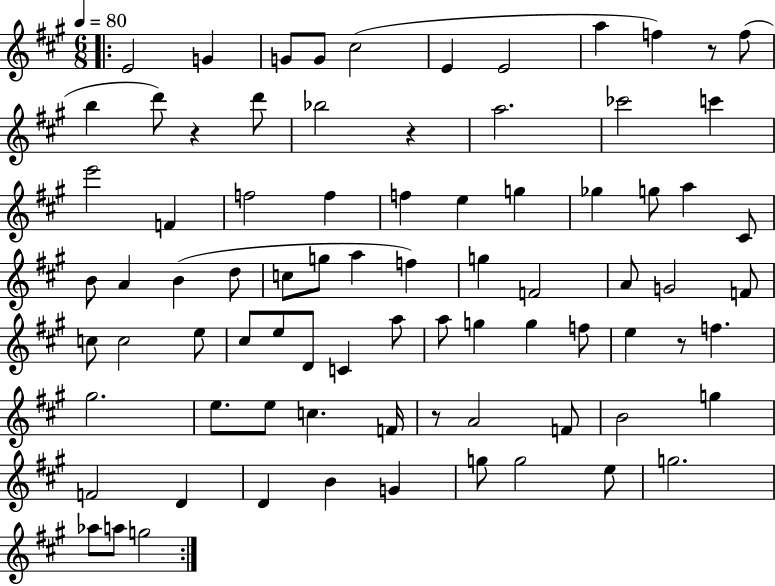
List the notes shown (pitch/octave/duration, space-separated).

E4/h G4/q G4/e G4/e C#5/h E4/q E4/h A5/q F5/q R/e F5/e B5/q D6/e R/q D6/e Bb5/h R/q A5/h. Cb6/h C6/q E6/h F4/q F5/h F5/q F5/q E5/q G5/q Gb5/q G5/e A5/q C#4/e B4/e A4/q B4/q D5/e C5/e G5/e A5/q F5/q G5/q F4/h A4/e G4/h F4/e C5/e C5/h E5/e C#5/e E5/e D4/e C4/q A5/e A5/e G5/q G5/q F5/e E5/q R/e F5/q. G#5/h. E5/e. E5/e C5/q. F4/s R/e A4/h F4/e B4/h G5/q F4/h D4/q D4/q B4/q G4/q G5/e G5/h E5/e G5/h. Ab5/e A5/e G5/h